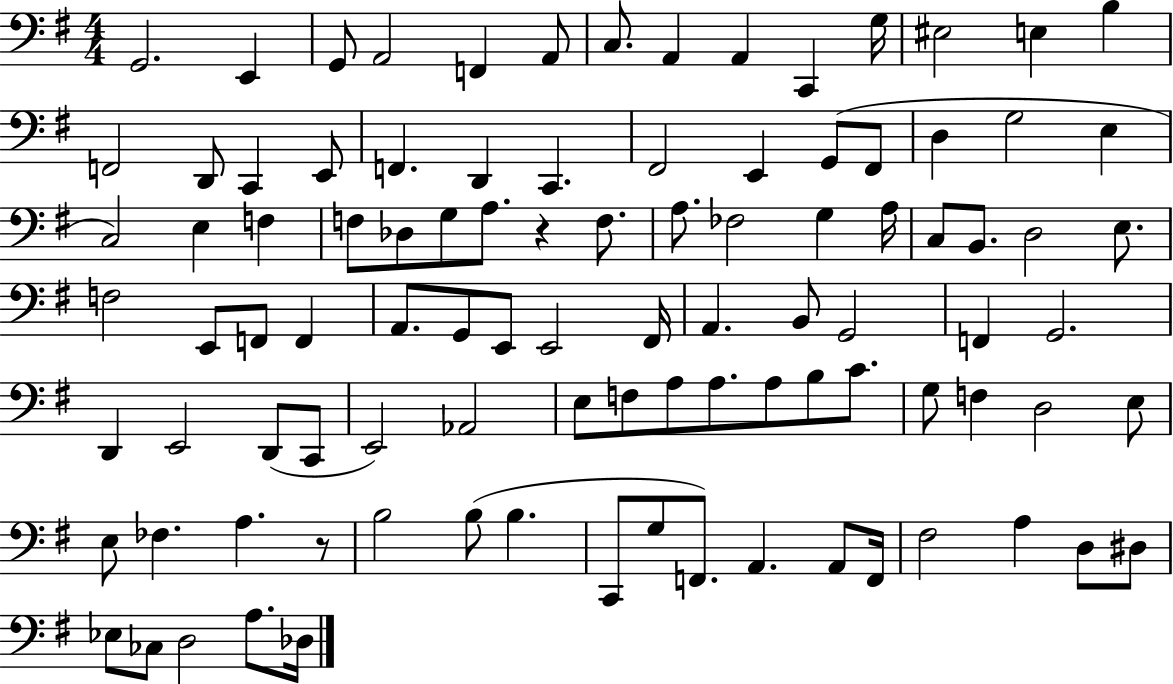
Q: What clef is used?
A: bass